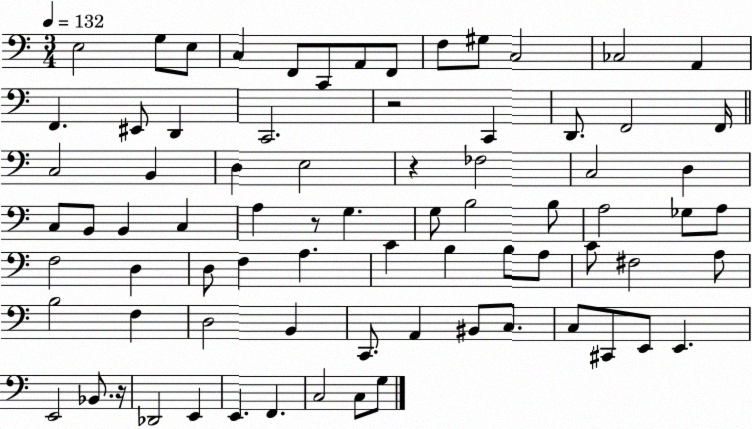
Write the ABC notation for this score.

X:1
T:
M:3/4
L:1/8
Q:1/4=132
K:C clef=bass
E,4 G, E, | C,2 F,, C,, A,, F,, | F, ^G, C,4 | _C,4 A,,2 |
F,,3 ^E,, D,,2 | C,,6 | z4 C,,2 | D,,3/2 F,,4 F,,/2 ||
K:C clef=bass
C,4 B,,2 | D,2 E,4 | z2 _F,4 | C,4 D,2 |
C, B,, B,,2 C,2 | A,2 z G,3 | G, B,4 B, | A,4 _G, A, |
F,4 D,2 | D, F,2 A,3 | C2 B,2 B, A, | C ^F,4 A, |
B,4 F,2 | D,4 B,,2 | C,,3/2 A,,2 ^B,, C,3/2 | C, ^C,, E,, E,,3 |
E,,4 _B,,3/2 z/2 | _D,,4 E,,2 | E,,3 F,,3 | C,4 C, G, |]